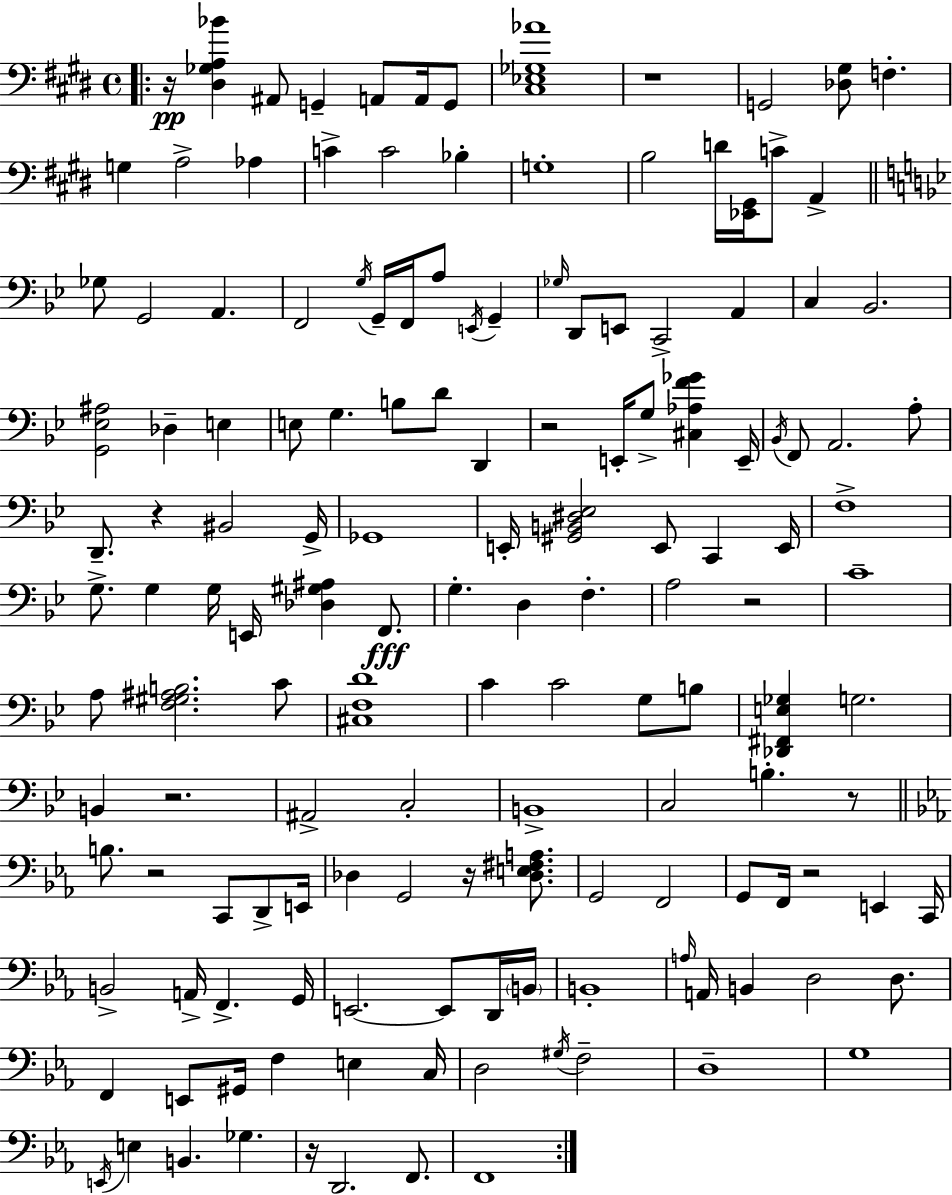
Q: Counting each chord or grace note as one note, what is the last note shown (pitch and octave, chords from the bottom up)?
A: F2